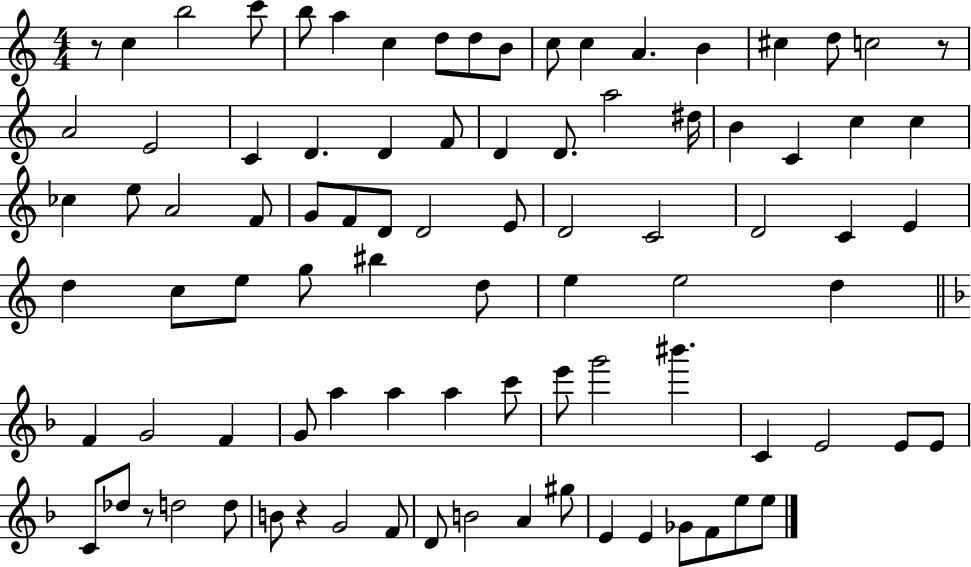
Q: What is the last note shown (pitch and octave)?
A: E5